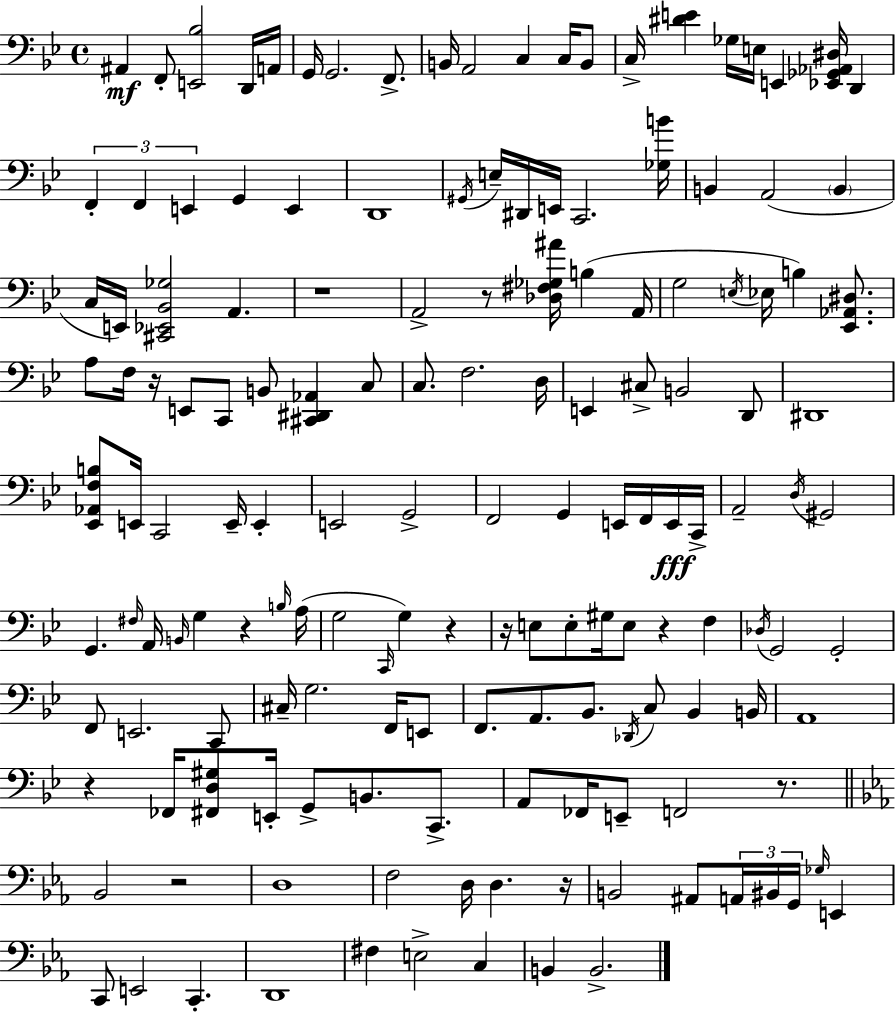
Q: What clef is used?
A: bass